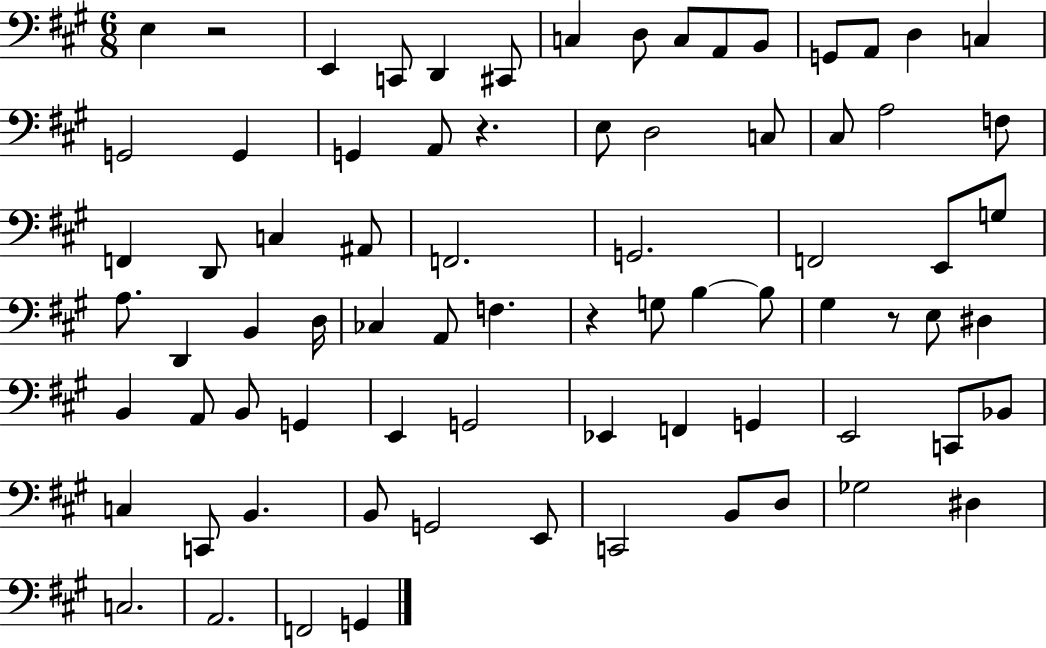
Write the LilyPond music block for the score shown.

{
  \clef bass
  \numericTimeSignature
  \time 6/8
  \key a \major
  e4 r2 | e,4 c,8 d,4 cis,8 | c4 d8 c8 a,8 b,8 | g,8 a,8 d4 c4 | \break g,2 g,4 | g,4 a,8 r4. | e8 d2 c8 | cis8 a2 f8 | \break f,4 d,8 c4 ais,8 | f,2. | g,2. | f,2 e,8 g8 | \break a8. d,4 b,4 d16 | ces4 a,8 f4. | r4 g8 b4~ b8 | gis4 r8 e8 dis4 | \break b,4 a,8 b,8 g,4 | e,4 g,2 | ees,4 f,4 g,4 | e,2 c,8 bes,8 | \break c4 c,8 b,4. | b,8 g,2 e,8 | c,2 b,8 d8 | ges2 dis4 | \break c2. | a,2. | f,2 g,4 | \bar "|."
}